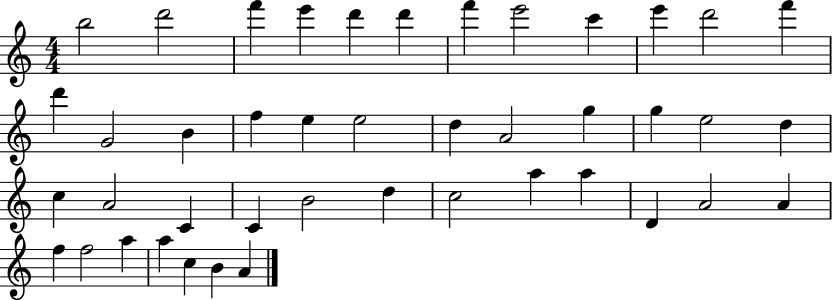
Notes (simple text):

B5/h D6/h F6/q E6/q D6/q D6/q F6/q E6/h C6/q E6/q D6/h F6/q D6/q G4/h B4/q F5/q E5/q E5/h D5/q A4/h G5/q G5/q E5/h D5/q C5/q A4/h C4/q C4/q B4/h D5/q C5/h A5/q A5/q D4/q A4/h A4/q F5/q F5/h A5/q A5/q C5/q B4/q A4/q